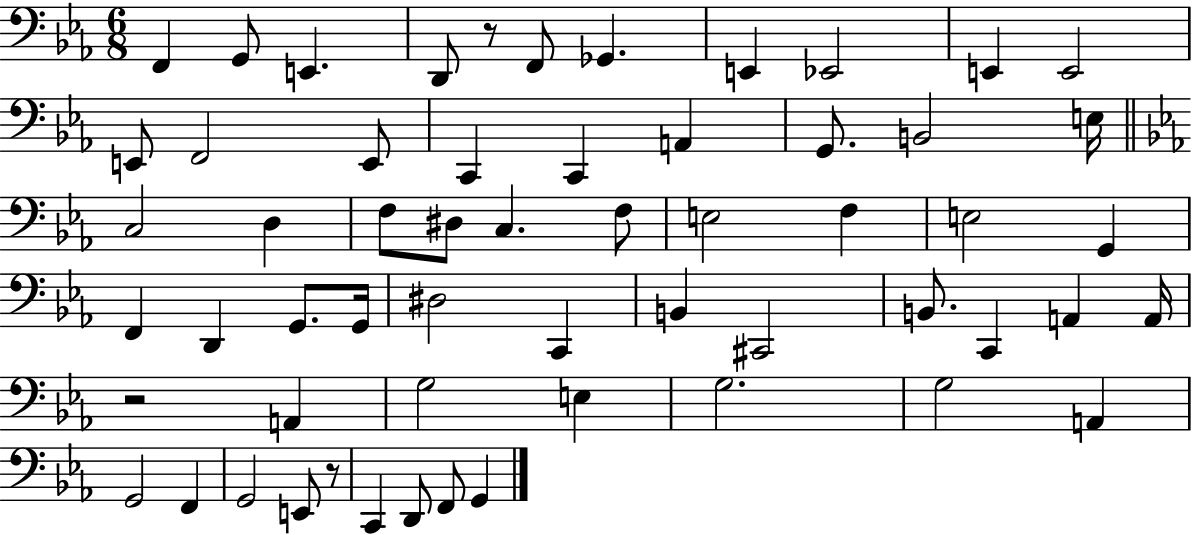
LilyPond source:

{
  \clef bass
  \numericTimeSignature
  \time 6/8
  \key ees \major
  f,4 g,8 e,4. | d,8 r8 f,8 ges,4. | e,4 ees,2 | e,4 e,2 | \break e,8 f,2 e,8 | c,4 c,4 a,4 | g,8. b,2 e16 | \bar "||" \break \key ees \major c2 d4 | f8 dis8 c4. f8 | e2 f4 | e2 g,4 | \break f,4 d,4 g,8. g,16 | dis2 c,4 | b,4 cis,2 | b,8. c,4 a,4 a,16 | \break r2 a,4 | g2 e4 | g2. | g2 a,4 | \break g,2 f,4 | g,2 e,8 r8 | c,4 d,8 f,8 g,4 | \bar "|."
}